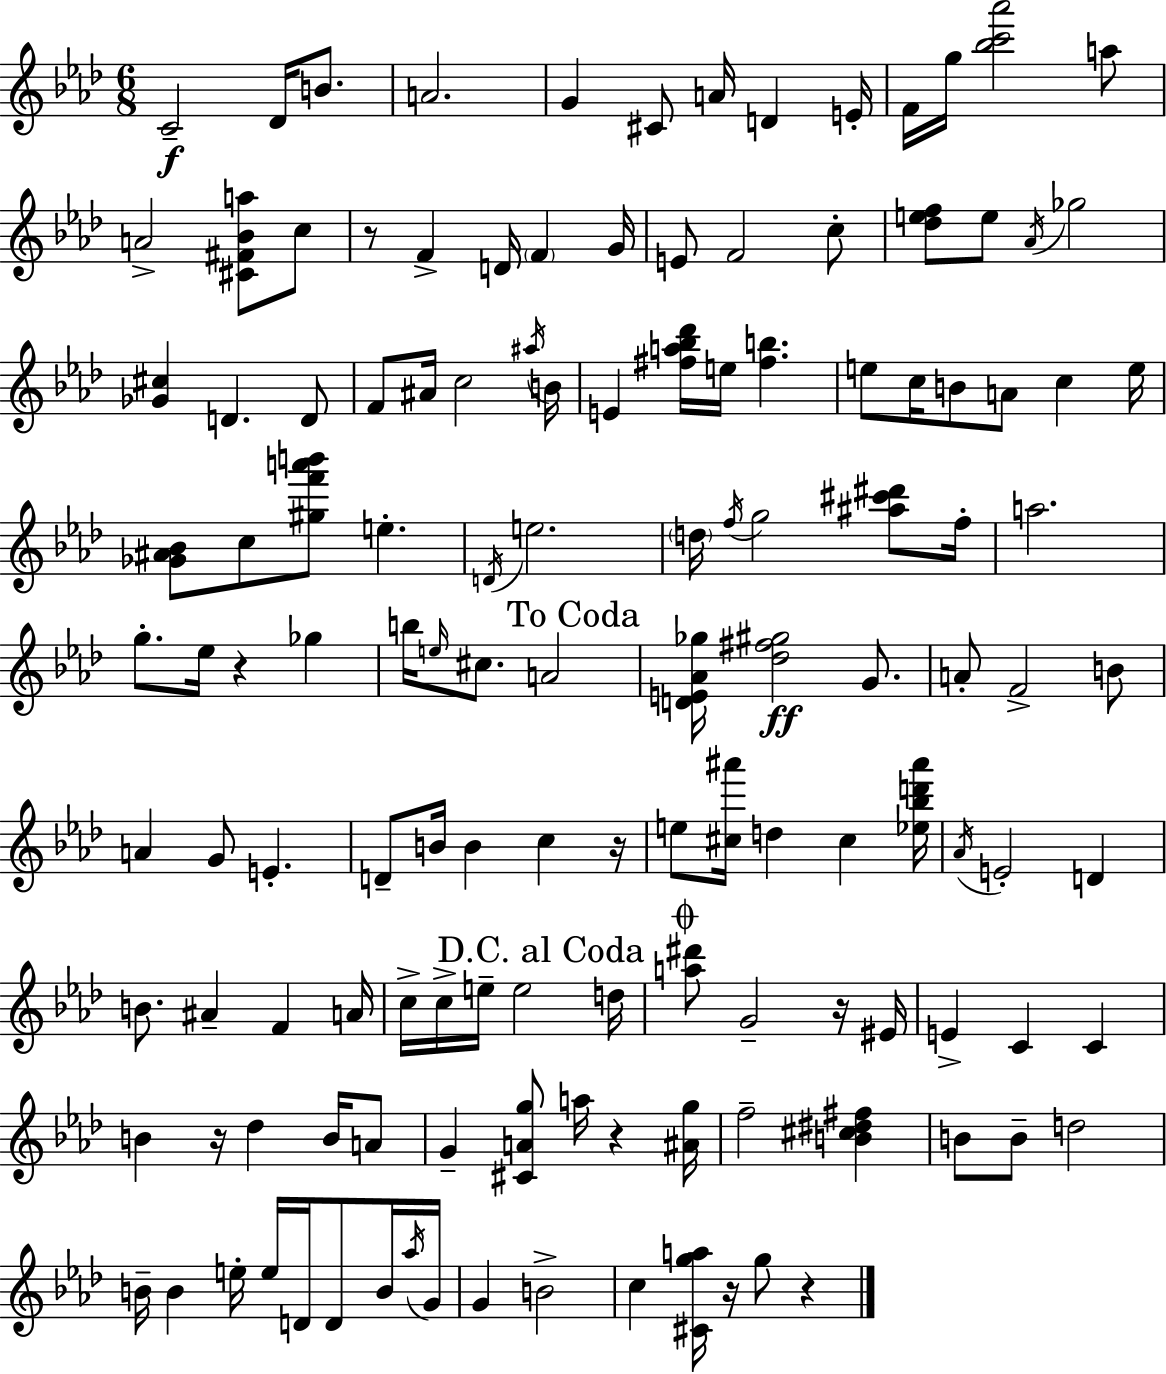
C4/h Db4/s B4/e. A4/h. G4/q C#4/e A4/s D4/q E4/s F4/s G5/s [Bb5,C6,Ab6]/h A5/e A4/h [C#4,F#4,Bb4,A5]/e C5/e R/e F4/q D4/s F4/q G4/s E4/e F4/h C5/e [Db5,E5,F5]/e E5/e {Ab4/s} Gb5/h [Gb4,C#5]/q D4/q. D4/e F4/e A#4/s C5/h {A#5/s} B4/s E4/q [F#5,A5,Bb5,Db6]/s E5/s [F#5,B5]/q. E5/e C5/s B4/e A4/e C5/q E5/s [Gb4,A#4,Bb4]/e C5/e [G#5,F6,A6,B6]/e E5/q. {D4/s} E5/h. D5/s {F5/s} G5/h [A#5,C#6,D#6]/e F5/s A5/h. G5/e. Eb5/s R/q Gb5/q B5/s {E5/s} C#5/e. A4/h [D4,E4,Ab4,Gb5]/s [Db5,F#5,G#5]/h G4/e. A4/e F4/h B4/e A4/q G4/e E4/q. D4/e B4/s B4/q C5/q R/s E5/e [C#5,A#6]/s D5/q C#5/q [Eb5,Bb5,D6,A#6]/s {Ab4/s} E4/h D4/q B4/e. A#4/q F4/q A4/s C5/s C5/s E5/s E5/h D5/s [A5,D#6]/e G4/h R/s E#4/s E4/q C4/q C4/q B4/q R/s Db5/q B4/s A4/e G4/q [C#4,A4,G5]/e A5/s R/q [A#4,G5]/s F5/h [B4,C#5,D#5,F#5]/q B4/e B4/e D5/h B4/s B4/q E5/s E5/s D4/s D4/e B4/s {Ab5/s} G4/s G4/q B4/h C5/q [C#4,G5,A5]/s R/s G5/e R/q